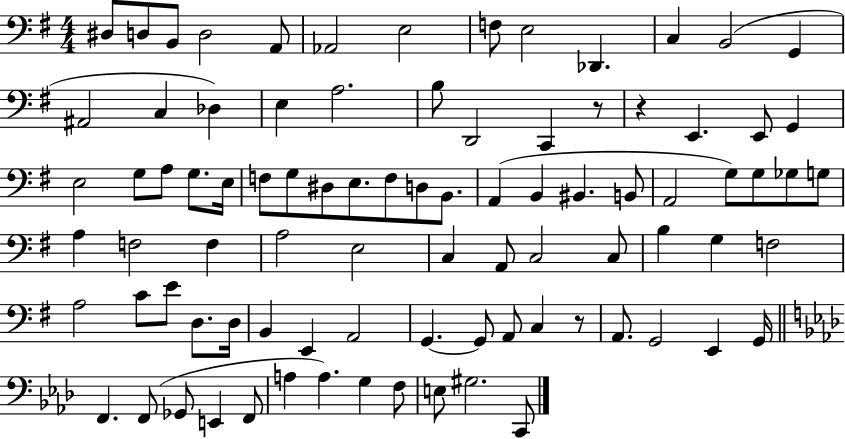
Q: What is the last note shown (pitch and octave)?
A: C2